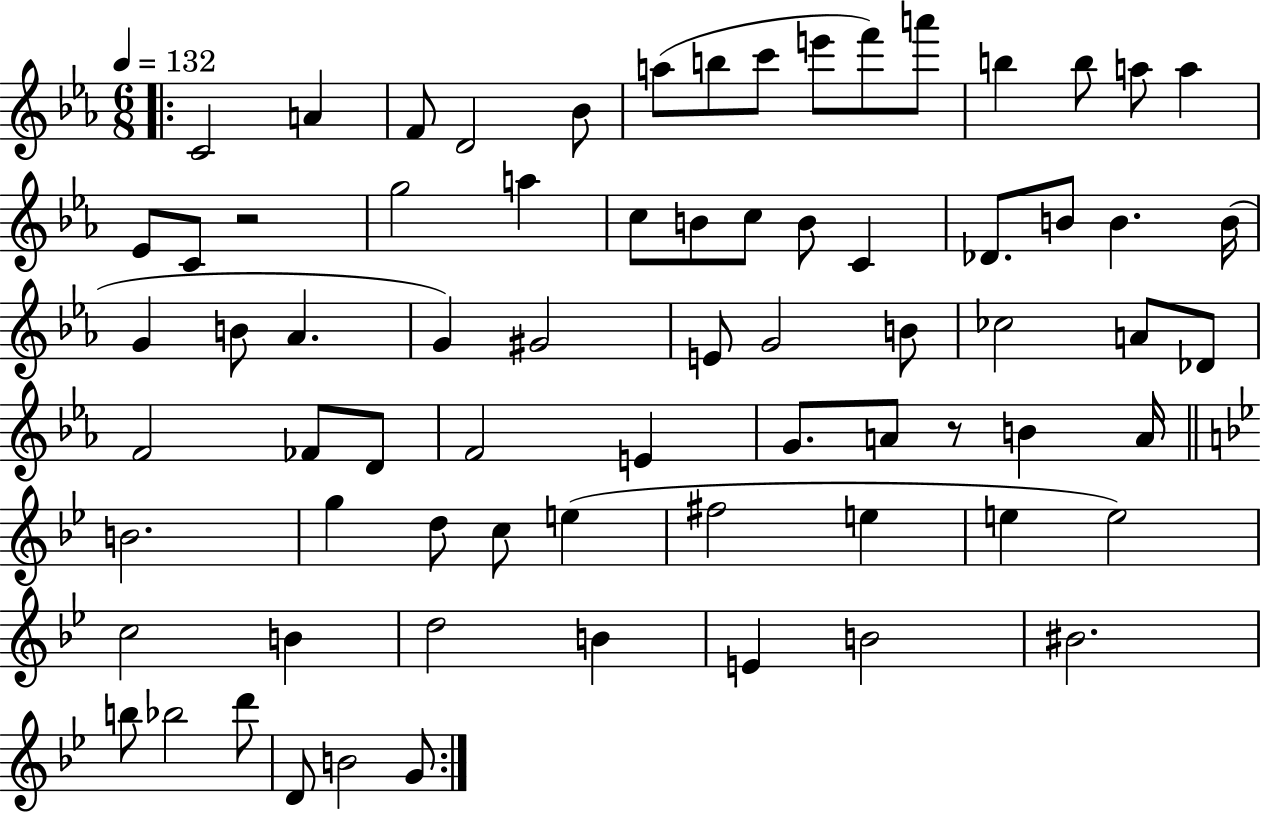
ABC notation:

X:1
T:
M:6/8
L:1/8
Q:1/4=132
K:Eb
|: C4 =A2 | F D4 B | (=a =b c' =e' f') =a' | =b2 =b =a =a2 |
E C z4 | g4 =a2 | c =B c =B C2 | _D3/2 =B =B3 (=B/2 |
G2 =B A3 | G2) ^G4 | =E G4 =B | _c4 =A _D |
F4 _F D | F4 =E2 | G3/2 =A z =B2 =A/2 ||
K:Bb
=B6 | g2 d c (=e2 | ^f4 =e2 | =e2 =e4) |
c4 =B2 | d4 =B2 | =E2 =B4 | ^B6 |
=b _b4 d' | D =B4 G :|